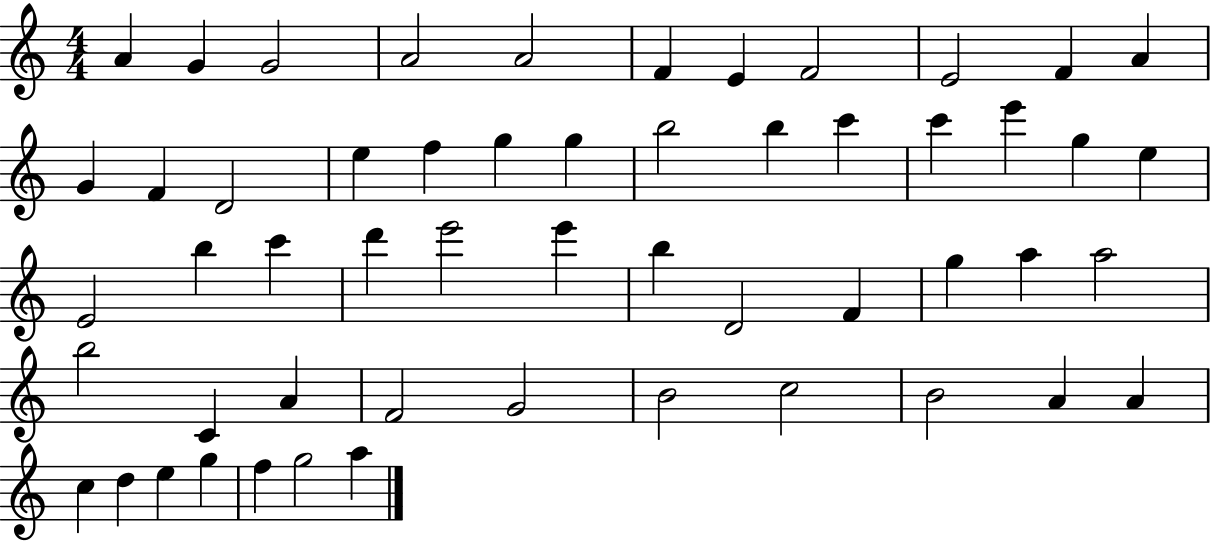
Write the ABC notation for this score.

X:1
T:
M:4/4
L:1/8
K:C
A2 G2 G4 | A4 A4 | F2 E2 F4 | E4 F2 A2 |
G2 F2 D4 | e2 f2 g2 g2 | b4 b2 c'2 | c'2 e'2 g2 e2 |
E4 b2 c'2 | d'2 e'4 e'2 | b2 D4 F2 | g2 a2 a4 |
b4 C2 A2 | F4 G4 | B4 c4 | B4 A2 A2 |
c2 d2 e2 g2 | f2 g4 a2 |]